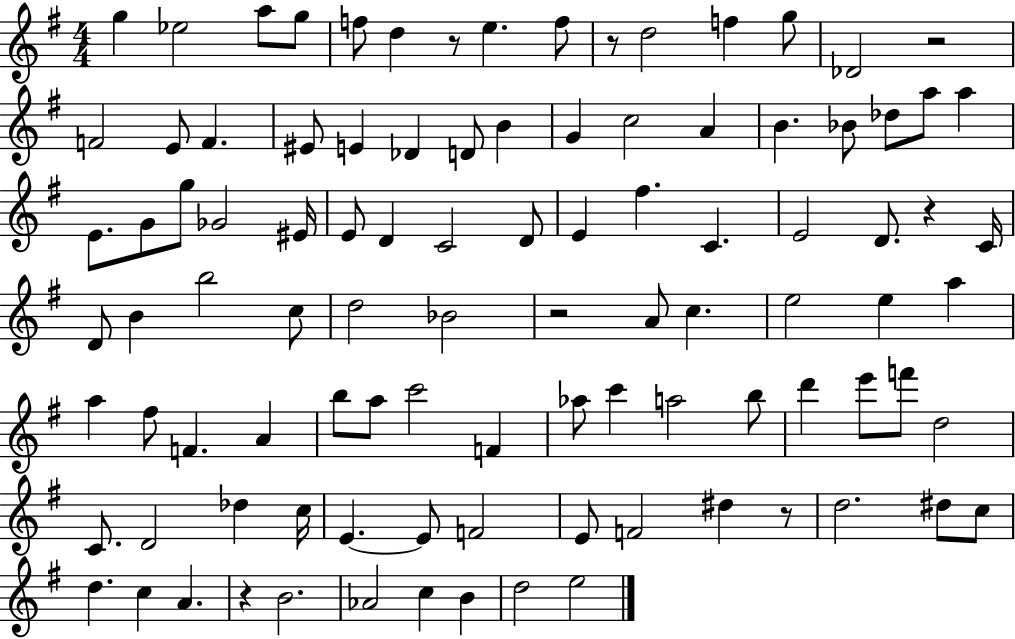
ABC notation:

X:1
T:
M:4/4
L:1/8
K:G
g2 _e4 a g | =f d2 z e3 =f | z d4 =f2 g | _D4 z4 |
=F4 E =F3 | ^E =E2 _D2 =D B2 | G2 c4 A2 | B3 _B _d a a2 |
E3/2 G g _G4 ^E/2 | E D2 C4 D | E2 f3 C3 | E4 D3/2 z2 C/2 |
D B2 b4 c | d4 _B4 | z4 A c3 | e4 e2 a2 |
a2 f =F3 A2 | b a c'4 =F2 | _a c'2 =a4 b | d'2 e' =f' d4 |
C3/2 D4 _d2 c/2 | E3- E =F4 | E =F4 ^d2 z | d6 ^d c |
d3 c2 A3 | z2 B6 | _A4 c2 B2 | d4 e4 |]